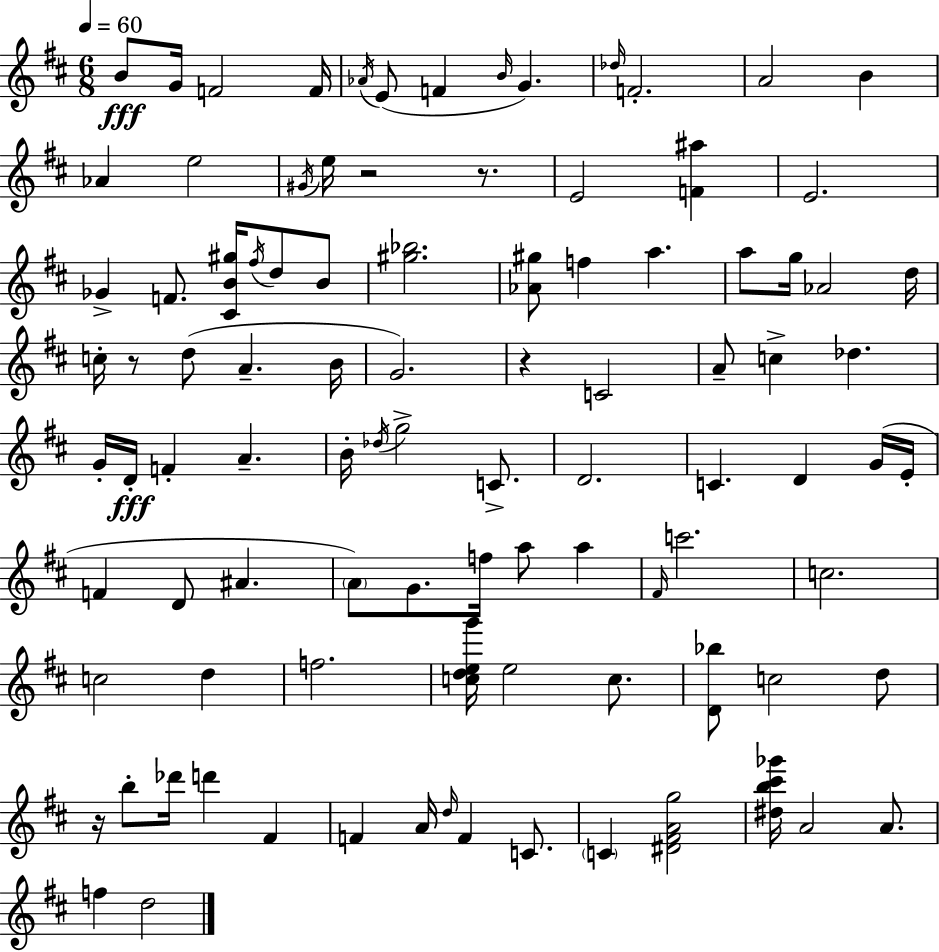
X:1
T:
M:6/8
L:1/8
Q:1/4=60
K:D
!fff!B G/2 =F4 =F/2 | {/_A/2} (E =F2 {B/2} G3) | {_d/2} .=F6 | A4 B2 |
_A2 e4 | {/^G/2} e/2 z4 z3/2 | E4 [=F^a]2 | E6 |
!accent!_G2 =F3/2 [CB^g]/2 {/^f/2} d B | [^g_b]6 | [_A^g] =f2 =a3 | a g/2 _A4 d/2 |
.=c/2 z (d !tenuto!A3 B/2 | G6) | z2 =C4 | !tenuto!A !accent!=c2 _d3 |
.G/2 !fff!.D/2 .=F2 !tenuto!A3 | .B/2 {/_d/2} !accent!g4 !accent!=C3/2 | D6 | =C3 D2 (G/2 .E/2 |
=F2 D ^A3 | A) G3/2 =f/2 a a2 | {F/2} =c'6 | =c6 |
=c4 d2 | =f6 | [=cdeg']/2 e4 =c3/2 | [D_b] =c4 d |
z/2 .b _d'/2 =d'2 F2 | =F2 A/2 {d/2} =F2 =C3/2 | =C2 [^DFAg]4 | [^dbc'_g']/2 A4 A3/2 |
=f2 d4 |]